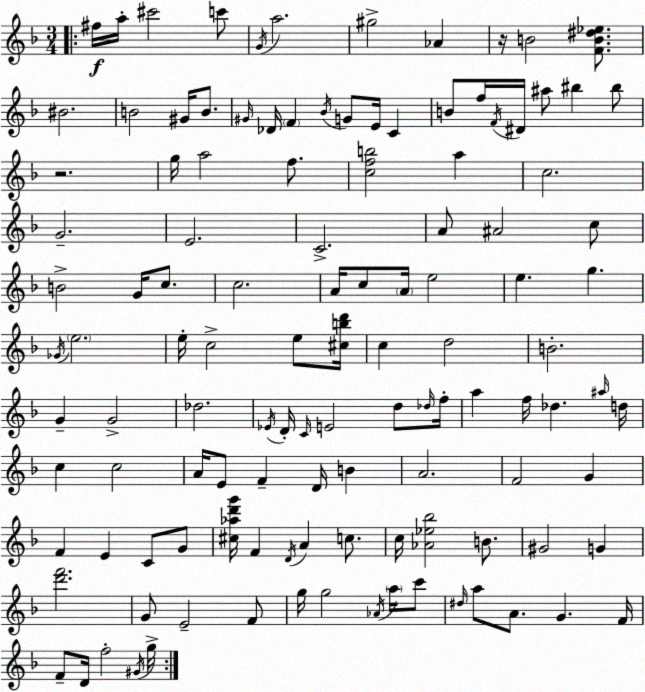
X:1
T:
M:3/4
L:1/8
K:Dm
|: !f!^f/2 .a/2 ^c'4 =c' | {/G/2} a6 | !accent!^g4 _A2 | z/2 =B4 [F=B^d_e]3/2 |
^B6 | =B4 ^G/2 =B3/2 | {^G/2} _D/2 F2 {/B/2} =G E/2 C2 | =B f/2 {/F/2} ^D/2 ^a ^b2 ^b |
z6 | g/2 a4 f3/2 | [cf=b]4 a2 | c6 |
!tenuto!G6 | E6 | !accent!C6 | A ^A4 c |
!accent!=B4 G/2 c3/2 | c6 | A/2 c A/2 e4 | e3 g3 |
{/_G/2} e6 | .e/2 !accent!c4 e [^c=bd']/2 | c2 d4 | .=B6 |
!tenuto!G2 !accent!G4 | _d6 | {/_E/2} .D/2 {C/2} =E4 d {_d/2} .f/2 | a2 f/2 _d3 {^a/2} =d/2 |
c2 c4 | A/2 E !tenuto!F2 D/2 =B2 | A6 | F4 G2 |
F2 E2 C G | [^c_ad'g']/2 F2 {/D/2} =A2 =c3/2 | c/2 [_A_eb]4 =B3/2 | ^G4 =G2 |
[d'f']6 | G !tenuto!E4 F | g/2 g4 {/_A/2} =a/2 c' | {^d/2} a A3/2 G3 F/2 |
!tenuto!F D/2 .f4 {/^G/2} !accent!=g/2 :|